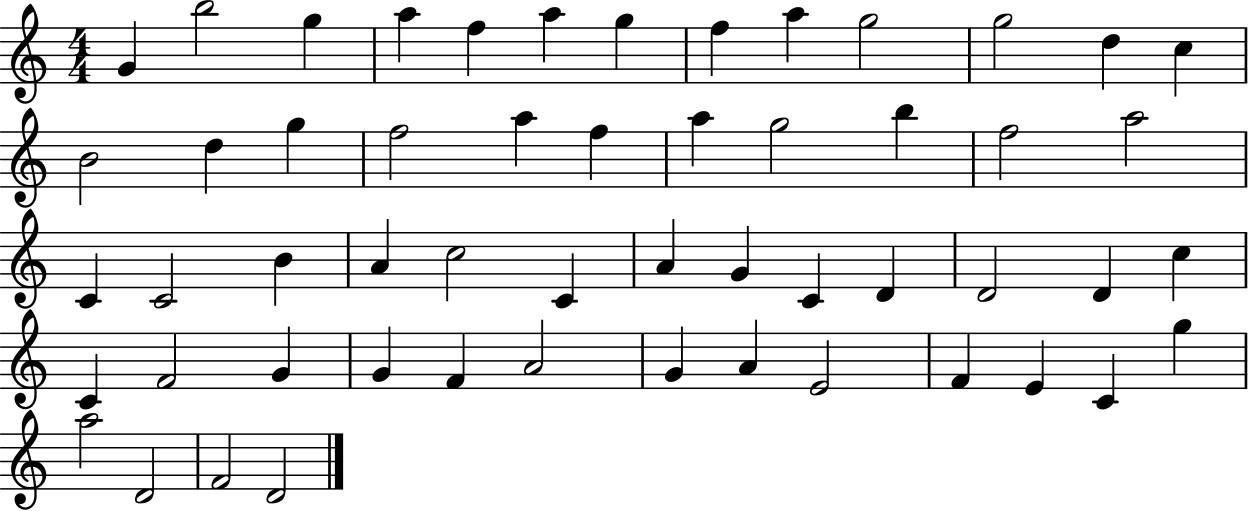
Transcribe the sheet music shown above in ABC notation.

X:1
T:
M:4/4
L:1/8
K:C
G2 b4 g2 | a2 f2 a2 g2 | f2 a2 g4 | g4 d2 c2 |
B4 d2 g2 | f4 a2 f2 | a2 g4 b2 | f4 a4 |
C2 C4 B2 | A2 c4 C2 | A2 G2 C2 D2 | D4 D2 c2 |
C2 F4 G2 | G2 F2 A4 | G2 A2 E4 | F2 E2 C2 g2 |
a4 D4 | F4 D4 |]